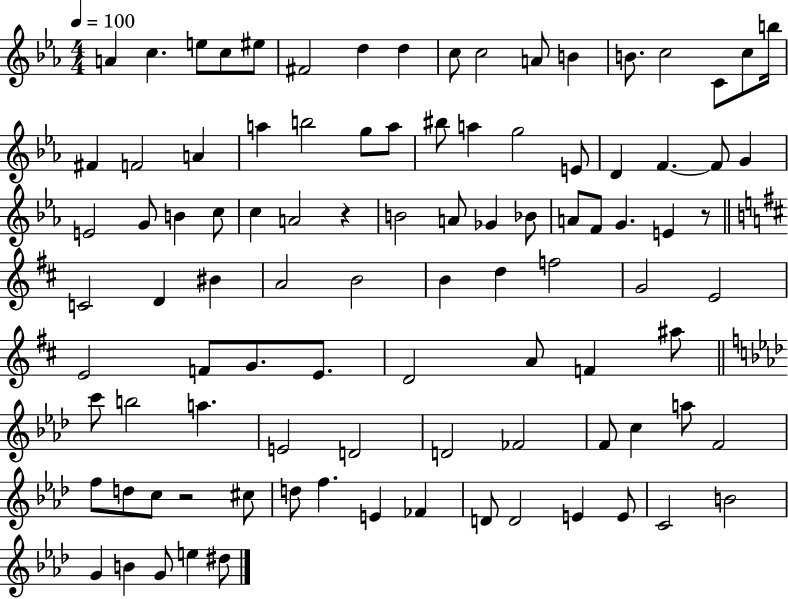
A4/q C5/q. E5/e C5/e E#5/e F#4/h D5/q D5/q C5/e C5/h A4/e B4/q B4/e. C5/h C4/e C5/e B5/s F#4/q F4/h A4/q A5/q B5/h G5/e A5/e B#5/e A5/q G5/h E4/e D4/q F4/q. F4/e G4/q E4/h G4/e B4/q C5/e C5/q A4/h R/q B4/h A4/e Gb4/q Bb4/e A4/e F4/e G4/q. E4/q R/e C4/h D4/q B#4/q A4/h B4/h B4/q D5/q F5/h G4/h E4/h E4/h F4/e G4/e. E4/e. D4/h A4/e F4/q A#5/e C6/e B5/h A5/q. E4/h D4/h D4/h Fb4/h F4/e C5/q A5/e F4/h F5/e D5/e C5/e R/h C#5/e D5/e F5/q. E4/q Fb4/q D4/e D4/h E4/q E4/e C4/h B4/h G4/q B4/q G4/e E5/q D#5/e